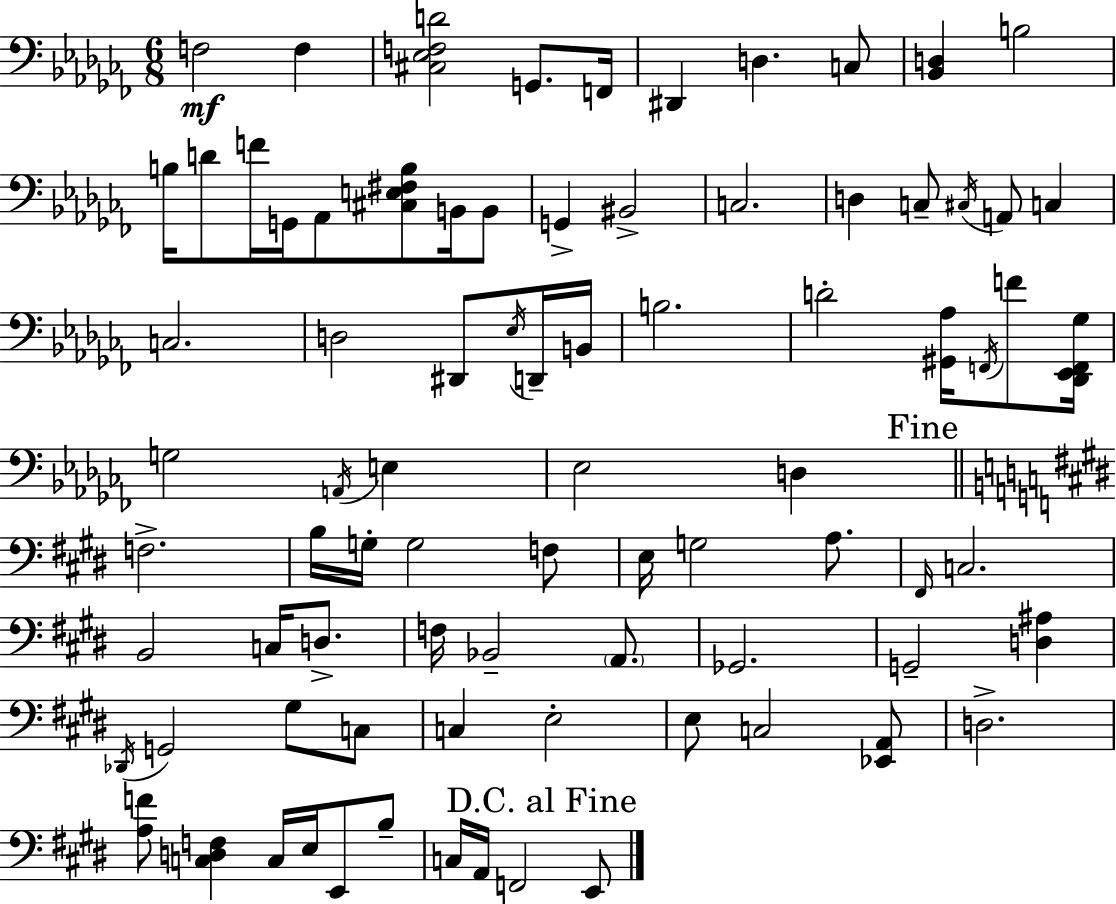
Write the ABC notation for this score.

X:1
T:
M:6/8
L:1/8
K:Abm clef=bass
!mf!=F,4 =F,2 | [^C,E,=F,=D]4 =G,,3/2 =F,,/2 | ^D,,2 =D,3 =C, | [B,,=D,]2 =B,4 |
=B,/2 =D =F/2 =G,,/2 A,, [^C,=E,^F,=B,] =B,,/2 =B,, | !accent!=G,,2 !accent!^B,,4 | =C,6 | =D,2 !tenuto!=C, {/^C,/2} =A,, =C,2 |
=C,6 | =D,4 ^D,, {/E,/2} !tenuto!=D,,/2 =B,,/2 | =B,6 | .=D4 [^G,,A,]/2 {/=F,,/2} =F [_D,,E,,=F,,_G,]/2 |
=G,4 {/=A,,/2} =E,2 | E,4 =D,2 "^Fine"||
K:E clef=bass
!accent!=F,6 | B,/2 .=G,/2 =G,4 =F, | E,/2 =G,4 A,3/2 | {F,,/2} =C,6 |
B,,4 =C,/2 !accent!=D,3/2 | =F,/2 !tenuto!_B,,4 A,,3/2 | _G,,6 | !tenuto!=G,,4 [=D,^A,]2 |
{/_D,,/2} =G,,4 ^G, =C, | =C,2 .E,4 | E, =C,4 [_E,,A,,] | !accent!=D,6 |
[A,=F] [=C,=D,=F,]2 =C,/2 E,/2 E,, !tenuto!B, | =C,/2 A,,/2 =F,,4 E,, "^D.C. al Fine"|]